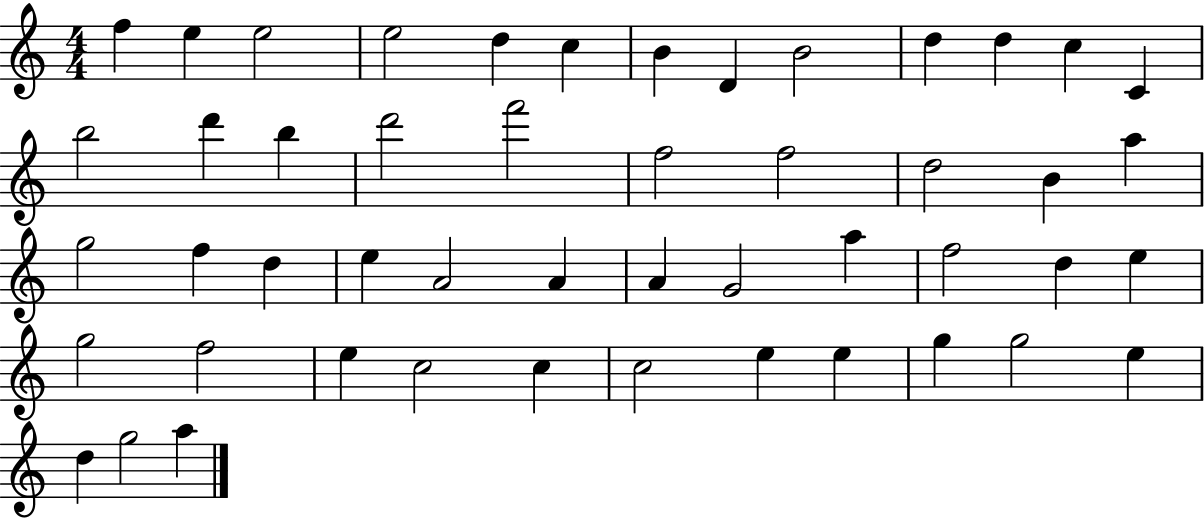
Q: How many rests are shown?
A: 0